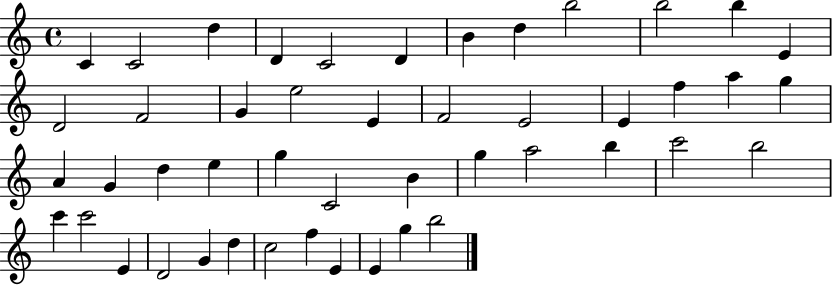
C4/q C4/h D5/q D4/q C4/h D4/q B4/q D5/q B5/h B5/h B5/q E4/q D4/h F4/h G4/q E5/h E4/q F4/h E4/h E4/q F5/q A5/q G5/q A4/q G4/q D5/q E5/q G5/q C4/h B4/q G5/q A5/h B5/q C6/h B5/h C6/q C6/h E4/q D4/h G4/q D5/q C5/h F5/q E4/q E4/q G5/q B5/h